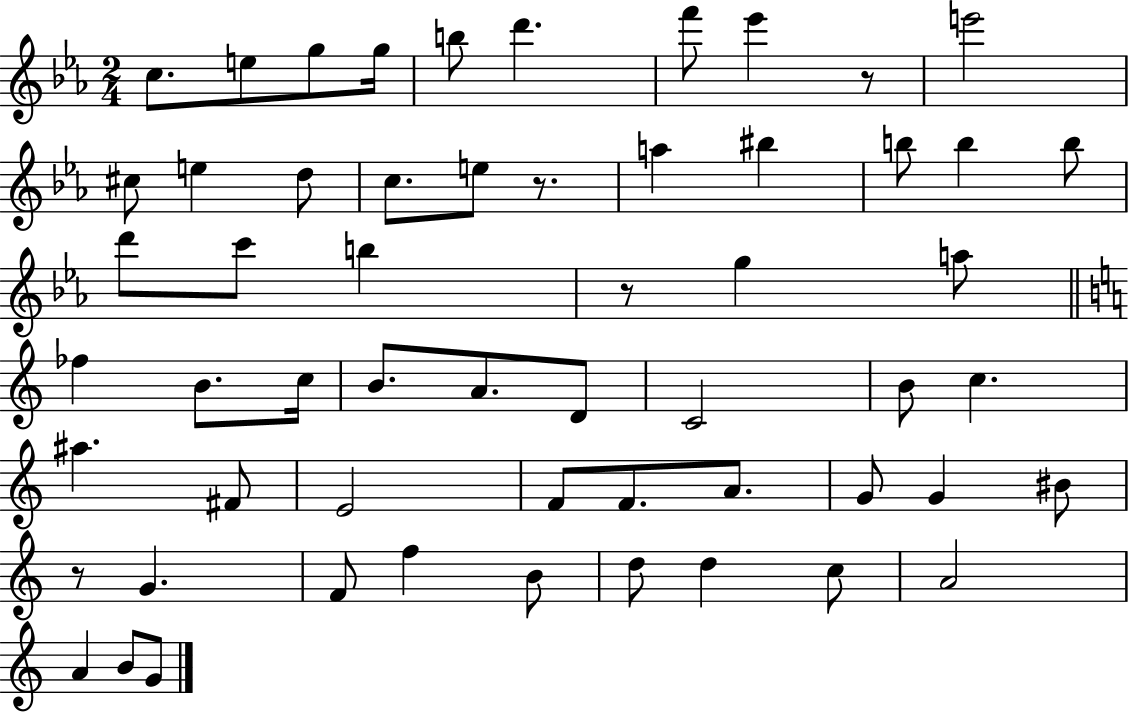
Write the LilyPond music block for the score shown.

{
  \clef treble
  \numericTimeSignature
  \time 2/4
  \key ees \major
  c''8. e''8 g''8 g''16 | b''8 d'''4. | f'''8 ees'''4 r8 | e'''2 | \break cis''8 e''4 d''8 | c''8. e''8 r8. | a''4 bis''4 | b''8 b''4 b''8 | \break d'''8 c'''8 b''4 | r8 g''4 a''8 | \bar "||" \break \key c \major fes''4 b'8. c''16 | b'8. a'8. d'8 | c'2 | b'8 c''4. | \break ais''4. fis'8 | e'2 | f'8 f'8. a'8. | g'8 g'4 bis'8 | \break r8 g'4. | f'8 f''4 b'8 | d''8 d''4 c''8 | a'2 | \break a'4 b'8 g'8 | \bar "|."
}